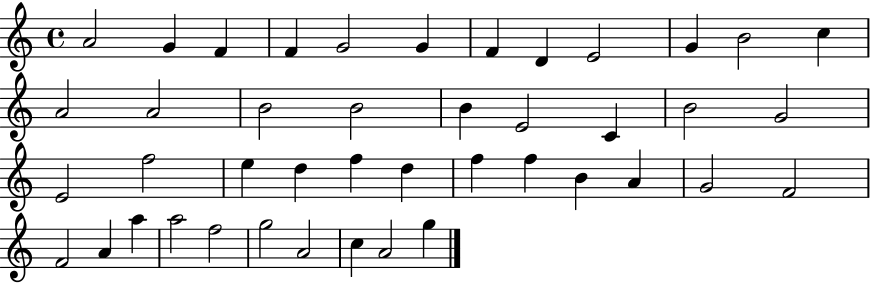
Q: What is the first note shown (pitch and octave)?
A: A4